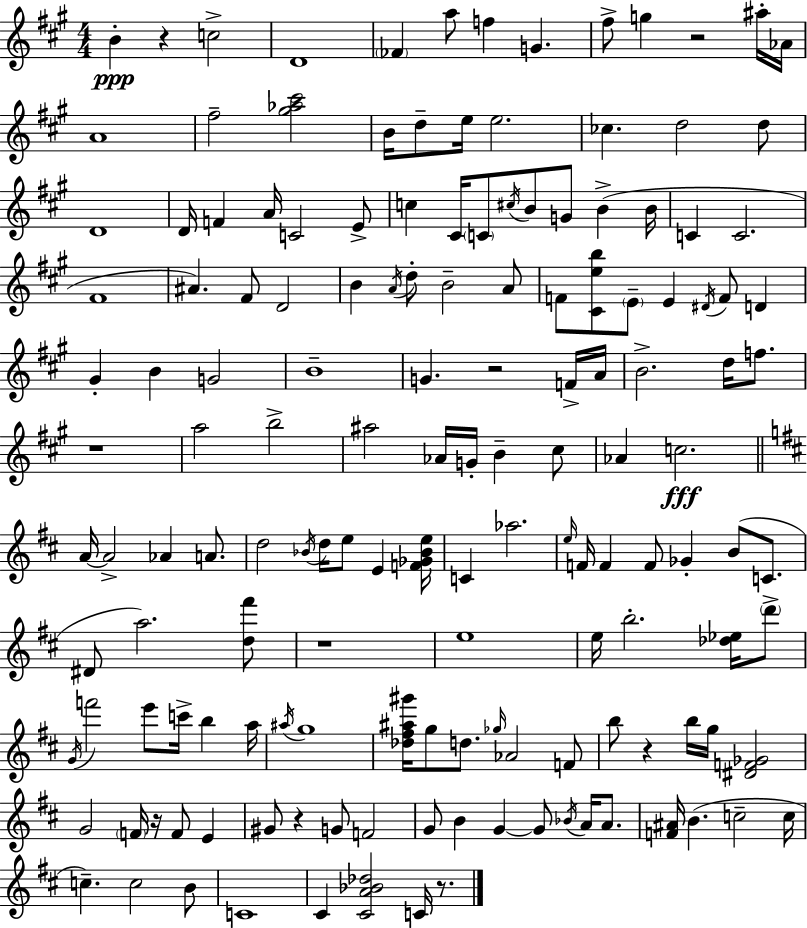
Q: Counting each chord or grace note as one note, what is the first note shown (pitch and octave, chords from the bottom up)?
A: B4